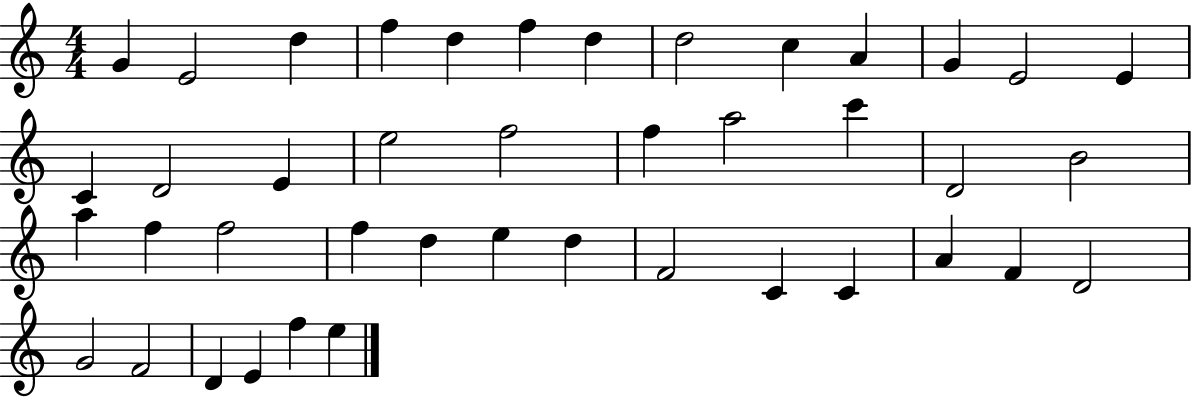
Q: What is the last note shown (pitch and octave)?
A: E5